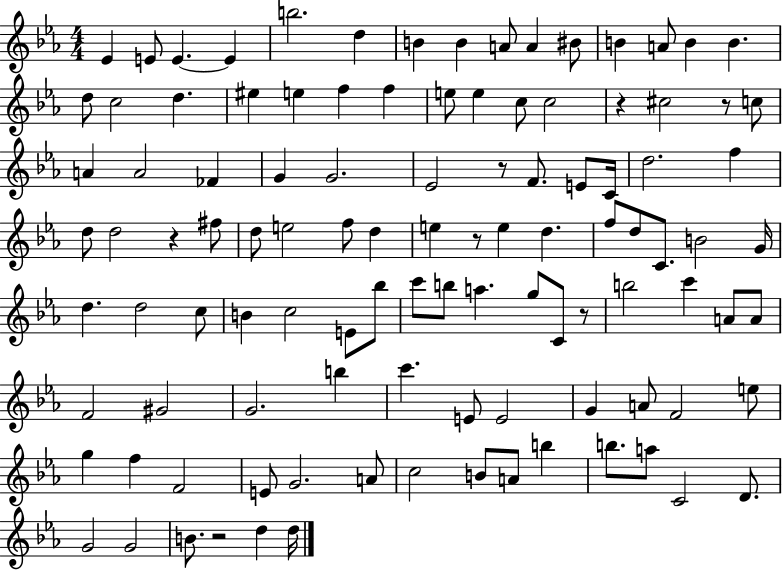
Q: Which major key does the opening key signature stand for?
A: Eb major